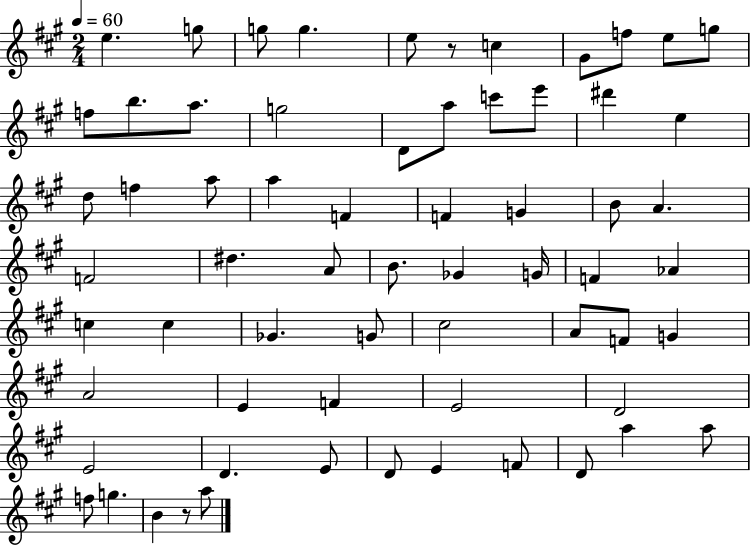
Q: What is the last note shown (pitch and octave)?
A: A5